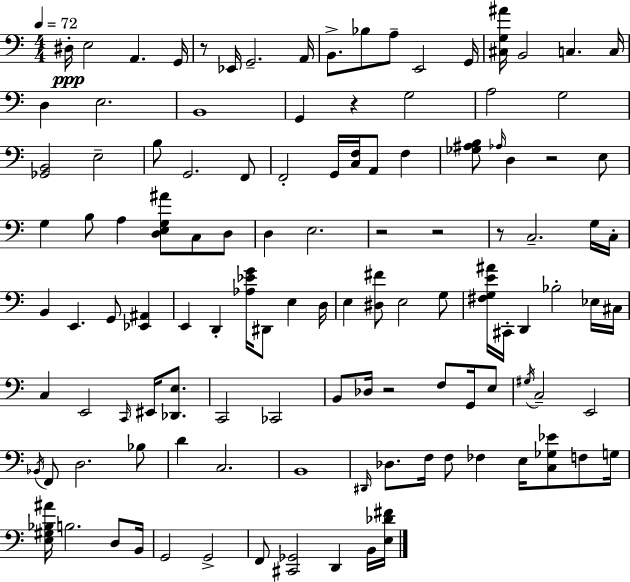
{
  \clef bass
  \numericTimeSignature
  \time 4/4
  \key c \major
  \tempo 4 = 72
  dis16-.\ppp e2 a,4. g,16 | r8 ees,16 g,2.-- a,16 | b,8.-> bes8 a8-- e,2 g,16 | <cis g ais'>16 b,2 c4. c16 | \break d4 e2. | b,1 | g,4 r4 g2 | a2 g2 | \break <ges, b,>2 e2-- | b8 g,2. f,8 | f,2-. g,16 <c f>16 a,8 f4 | <ges ais b>8 \grace { aes16 } d4 r2 e8 | \break g4 b8 a4 <d e g ais'>8 c8 d8 | d4 e2. | r2 r2 | r8 c2.-- g16 c16-. | \break b,4 e,4. g,8 <ees, ais,>4 | e,4 d,4-. <aes ees' g'>16 dis,8 e4 d16 | e4 <dis fis'>8 e2 g8 | <fis g e' ais'>16 cis,16-. d,4 bes2-. ees16 cis16 | \break c4 e,2 \grace { c,16 } eis,16 <des, e>8. | c,2 ces,2 | b,8 des16 r2 f8 g,16 e8 | \acciaccatura { gis16 } c2-- e,2 | \break \acciaccatura { bes,16 } f,8 d2. bes8 | d'4 c2. | b,1 | \grace { dis,16 } des8. f16 f8 fes4 e16 <c ges ees'>8 f8 g16 | \break <e gis bes ais'>16 b2. d8 b,16 | g,2 g,2-> | f,8 <cis, ges,>2 d,4 b,16 <e des' fis'>16 | \bar "|."
}